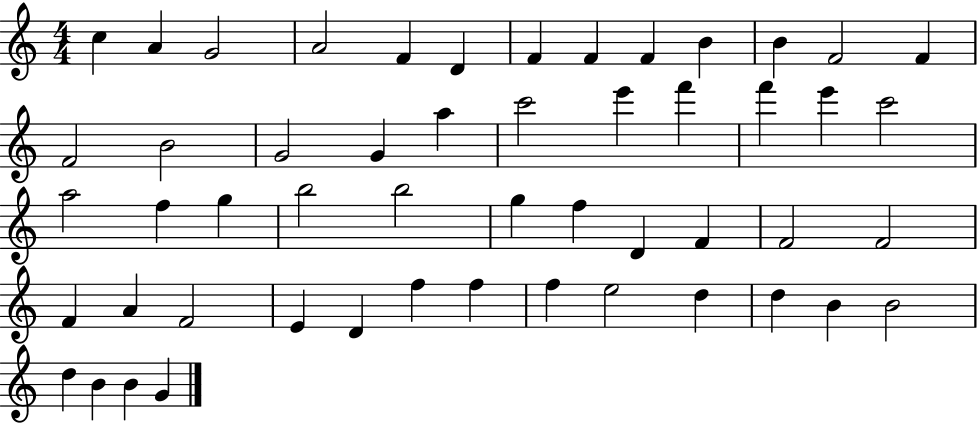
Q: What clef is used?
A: treble